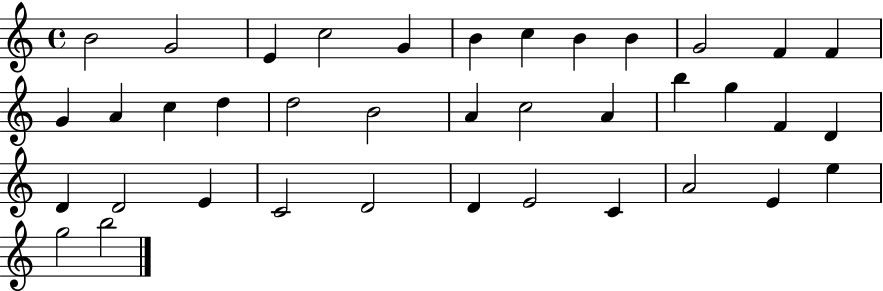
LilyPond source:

{
  \clef treble
  \time 4/4
  \defaultTimeSignature
  \key c \major
  b'2 g'2 | e'4 c''2 g'4 | b'4 c''4 b'4 b'4 | g'2 f'4 f'4 | \break g'4 a'4 c''4 d''4 | d''2 b'2 | a'4 c''2 a'4 | b''4 g''4 f'4 d'4 | \break d'4 d'2 e'4 | c'2 d'2 | d'4 e'2 c'4 | a'2 e'4 e''4 | \break g''2 b''2 | \bar "|."
}